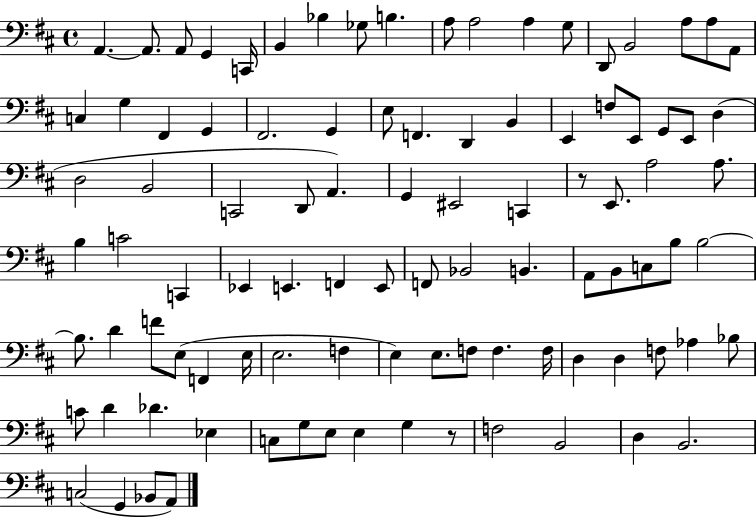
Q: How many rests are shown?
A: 2